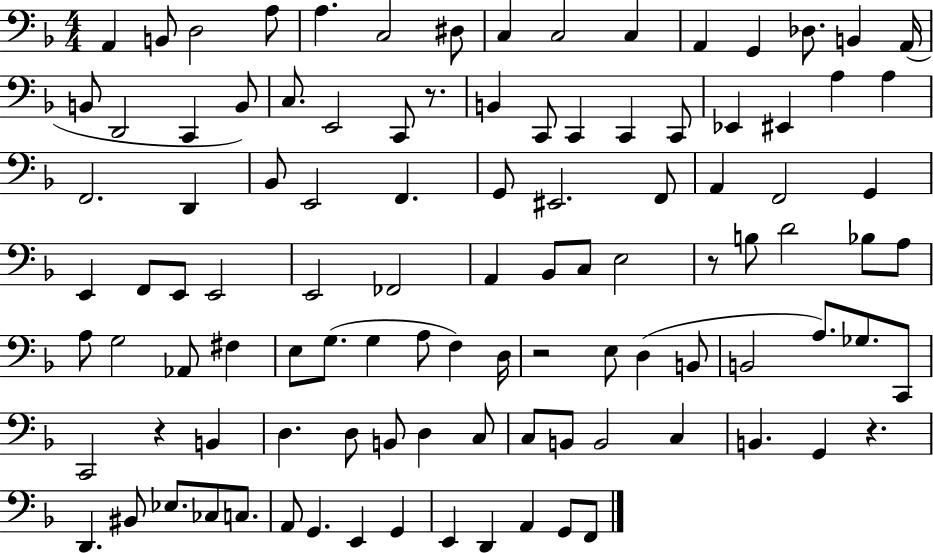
X:1
T:
M:4/4
L:1/8
K:F clef=bass
A,,2 =B,, D,4 A, | A,3 C,4 ^D, | C,2 C,4 C,2 | A,,2 G,,2 _D,3/2 =B,,2 (A,,/2 |
=B,, D,,4 C,,2 =B,,) | C,3/2 E,,4 C,, z3/2 | =B,,2 C,, C,,2 C,,2 C,, | _E,,2 ^E,,2 A,2 A,2 |
F,,6 D,,2 | B,, E,,4 F,,3 | G,, ^E,,6 F,, | A,,2 F,,4 G,,2 |
E,,2 F,, E,, E,,4 | E,,4 _F,,4 | A,,2 B,, C, E,4 | z =B, D4 _B, A, |
A, G,4 _A,, ^F,2 | E, (G,3/2 G,2 A, F,2) D,/2 | z4 E, (D,2 =B,, | =B,,4 A,3/2) _G,3/2 C,, |
C,,4 z2 =B,,2 | D,3 D, =B,, D,2 C, | C, =B,, =B,,4 C,2 | =B,,3 G,,2 z3 |
D,,3 ^B,, _E,3/2 _C, =C,3/2 | A,, G,,3 E,,2 G,,2 | E,,2 D,,2 A,,2 G,, F,, |]